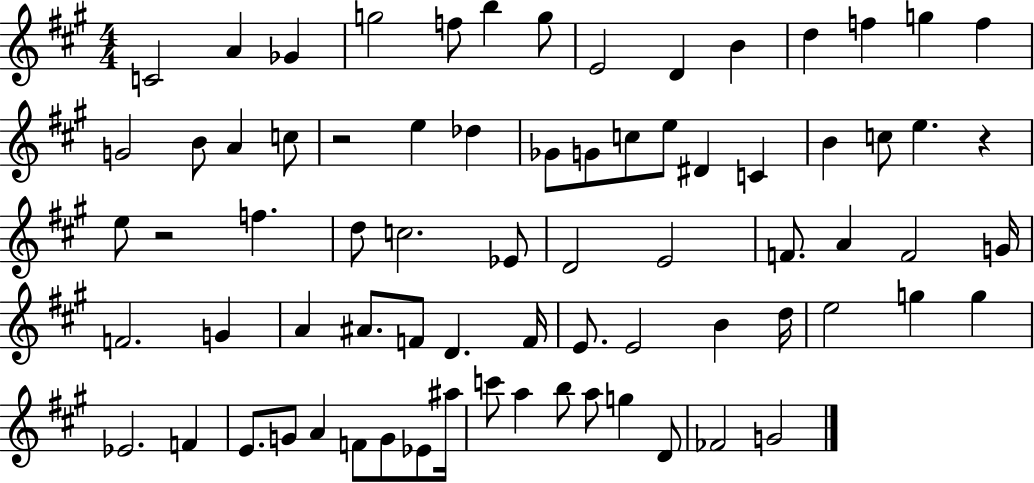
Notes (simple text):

C4/h A4/q Gb4/q G5/h F5/e B5/q G5/e E4/h D4/q B4/q D5/q F5/q G5/q F5/q G4/h B4/e A4/q C5/e R/h E5/q Db5/q Gb4/e G4/e C5/e E5/e D#4/q C4/q B4/q C5/e E5/q. R/q E5/e R/h F5/q. D5/e C5/h. Eb4/e D4/h E4/h F4/e. A4/q F4/h G4/s F4/h. G4/q A4/q A#4/e. F4/e D4/q. F4/s E4/e. E4/h B4/q D5/s E5/h G5/q G5/q Eb4/h. F4/q E4/e. G4/e A4/q F4/e G4/e Eb4/e A#5/s C6/e A5/q B5/e A5/e G5/q D4/e Fb4/h G4/h